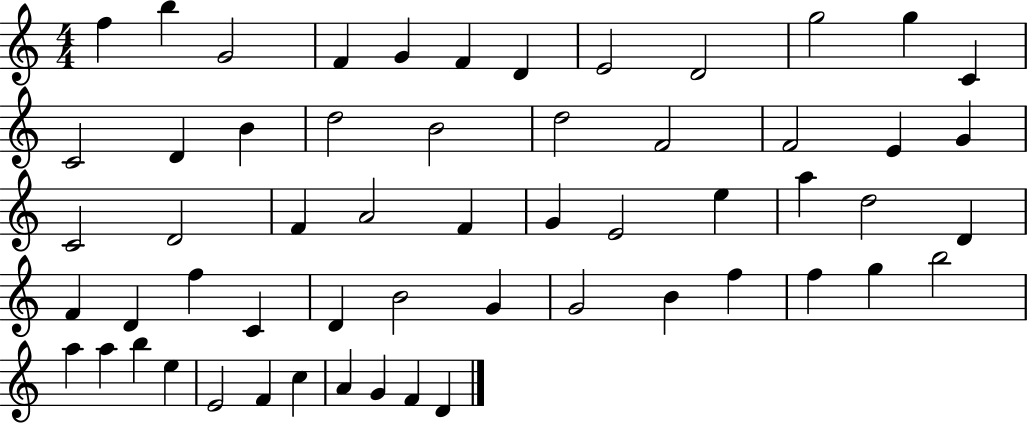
{
  \clef treble
  \numericTimeSignature
  \time 4/4
  \key c \major
  f''4 b''4 g'2 | f'4 g'4 f'4 d'4 | e'2 d'2 | g''2 g''4 c'4 | \break c'2 d'4 b'4 | d''2 b'2 | d''2 f'2 | f'2 e'4 g'4 | \break c'2 d'2 | f'4 a'2 f'4 | g'4 e'2 e''4 | a''4 d''2 d'4 | \break f'4 d'4 f''4 c'4 | d'4 b'2 g'4 | g'2 b'4 f''4 | f''4 g''4 b''2 | \break a''4 a''4 b''4 e''4 | e'2 f'4 c''4 | a'4 g'4 f'4 d'4 | \bar "|."
}